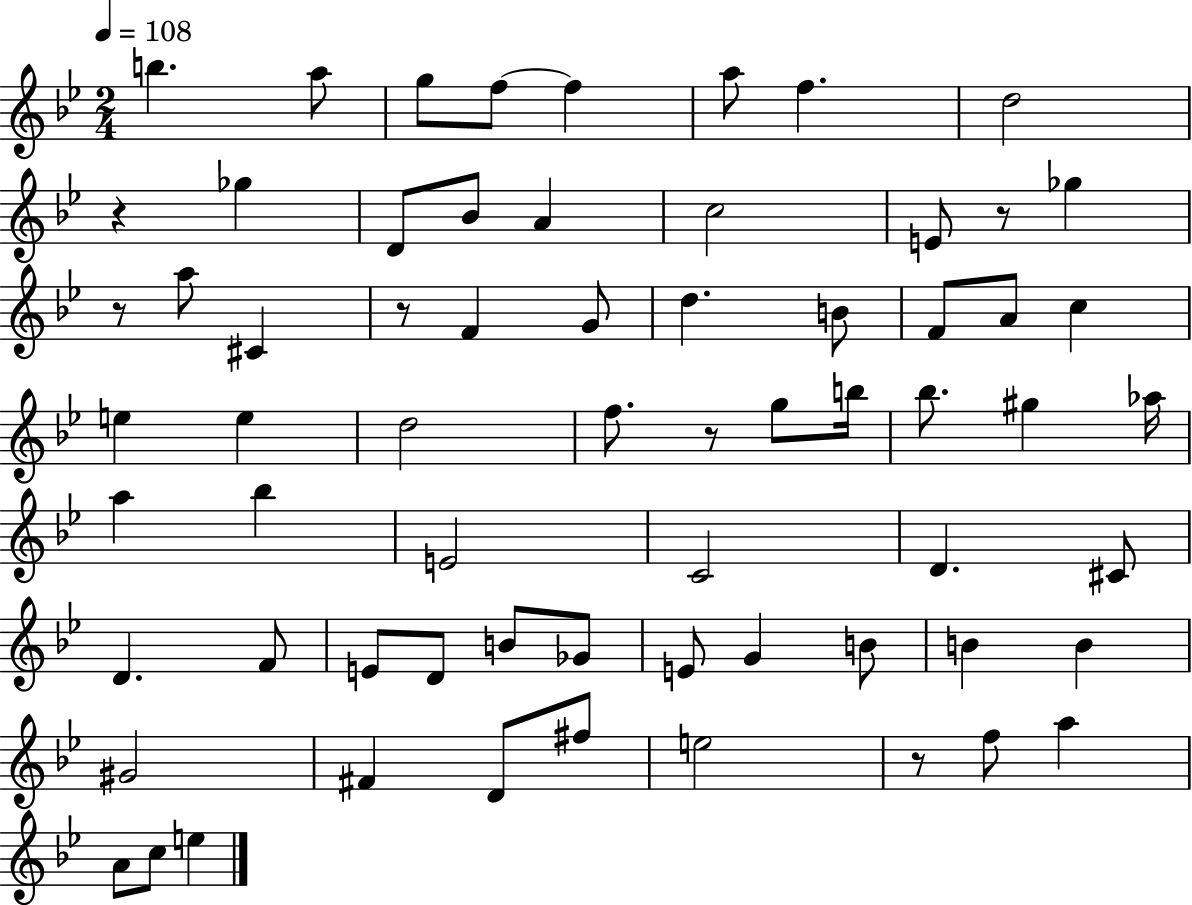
{
  \clef treble
  \numericTimeSignature
  \time 2/4
  \key bes \major
  \tempo 4 = 108
  b''4. a''8 | g''8 f''8~ f''4 | a''8 f''4. | d''2 | \break r4 ges''4 | d'8 bes'8 a'4 | c''2 | e'8 r8 ges''4 | \break r8 a''8 cis'4 | r8 f'4 g'8 | d''4. b'8 | f'8 a'8 c''4 | \break e''4 e''4 | d''2 | f''8. r8 g''8 b''16 | bes''8. gis''4 aes''16 | \break a''4 bes''4 | e'2 | c'2 | d'4. cis'8 | \break d'4. f'8 | e'8 d'8 b'8 ges'8 | e'8 g'4 b'8 | b'4 b'4 | \break gis'2 | fis'4 d'8 fis''8 | e''2 | r8 f''8 a''4 | \break a'8 c''8 e''4 | \bar "|."
}